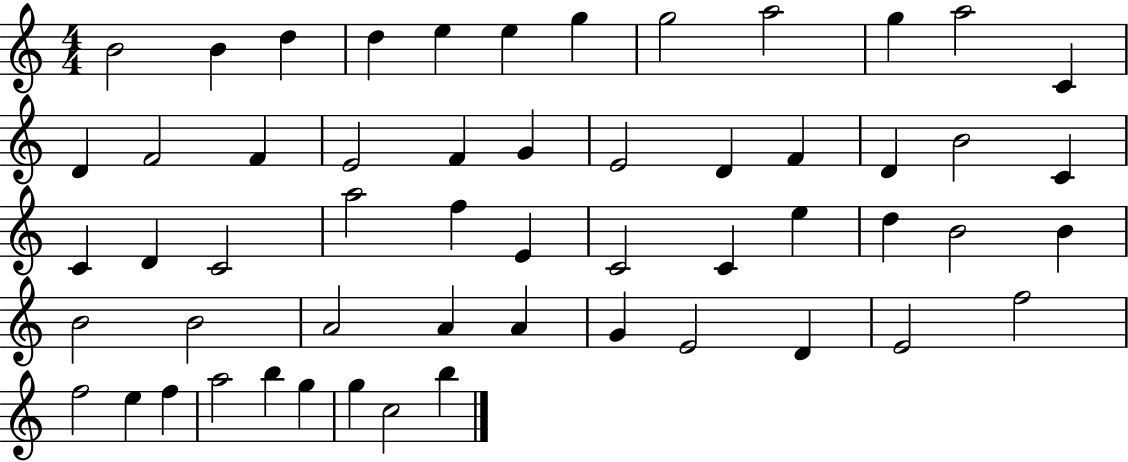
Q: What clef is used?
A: treble